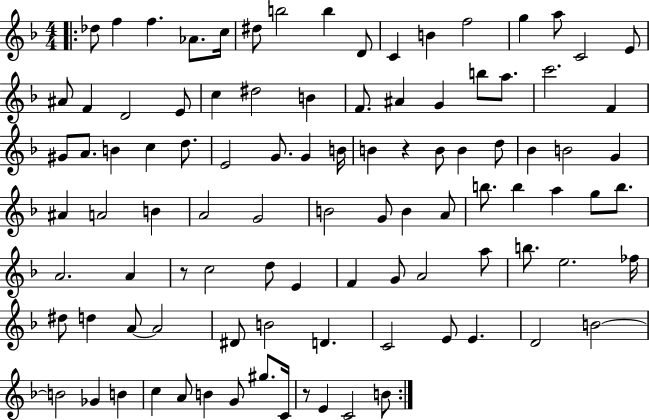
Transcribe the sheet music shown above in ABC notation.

X:1
T:
M:4/4
L:1/8
K:F
|: _d f2 f3 _A3/2 c/2 | ^d =b4 =b2 =D | C2 =B2 f4 | g2 a C4 E |
^A F2 D4 E | c2 ^d4 =B2 | F3/2 ^A2 G2 =b =a3/2 | c'6 F2 |
^G A3/2 =B2 c2 d3/2 | E4 G3/2 G2 =B/2 | =B2 z2 =B =B2 d | B2 =B4 G2 |
^A2 =A4 =B2 | A4 G4 | =B4 G =B2 A | =b3/2 =b2 a2 g =b3/2 |
A6 A2 | z c4 d E2 | F2 G A4 a | =b3/2 e6 _f/2 |
^d =d2 A- A4 | ^D =B4 =D3 | C4 E E3 | D4 =B4- |
=B4 _G2 =B2 | c2 A =B2 G ^g3/2 C/2 | z E2 C4 =B :|